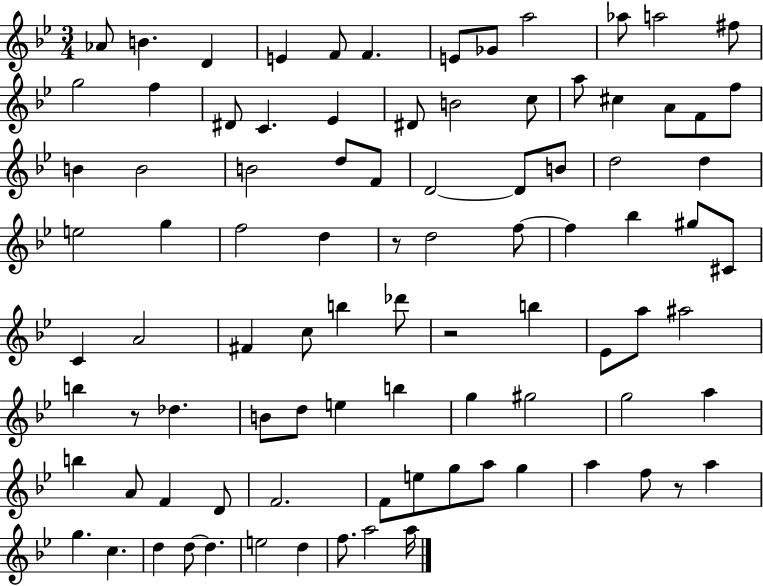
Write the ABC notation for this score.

X:1
T:
M:3/4
L:1/8
K:Bb
_A =B3 D2 | =E2 F F3 | =E _G a4 | _a =a4 ^f |
g4 f2 | ^D C3 E2 | ^D =B4 c | a ^c2 A F f |
=B2 =B4 | =B4 d F | D4- D =B | d4 d2 |
=e4 g2 | f4 d2 | z d4 f- | f2 b2 ^g ^C |
C2 A4 | ^F2 c =b2 _d' | z4 =b2 | E a ^a4 |
=b2 z _d3 | =B d =e2 =b2 | g2 ^g4 | g4 a2 |
=b2 A F2 D | F6 | F =e g a g2 | a2 f z a2 |
g3 c3 | d2 d- d3 | =e4 d2 | f3/2 a4 a/2 |]